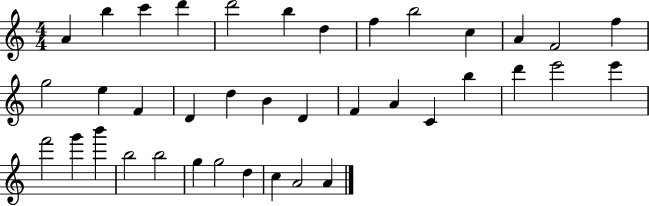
A4/q B5/q C6/q D6/q D6/h B5/q D5/q F5/q B5/h C5/q A4/q F4/h F5/q G5/h E5/q F4/q D4/q D5/q B4/q D4/q F4/q A4/q C4/q B5/q D6/q E6/h E6/q F6/h G6/q B6/q B5/h B5/h G5/q G5/h D5/q C5/q A4/h A4/q